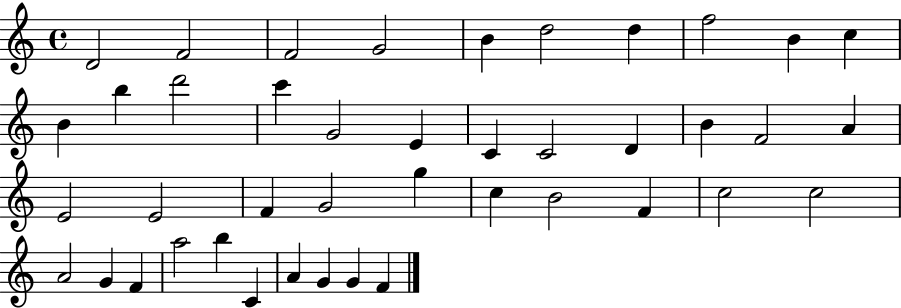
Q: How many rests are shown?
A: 0